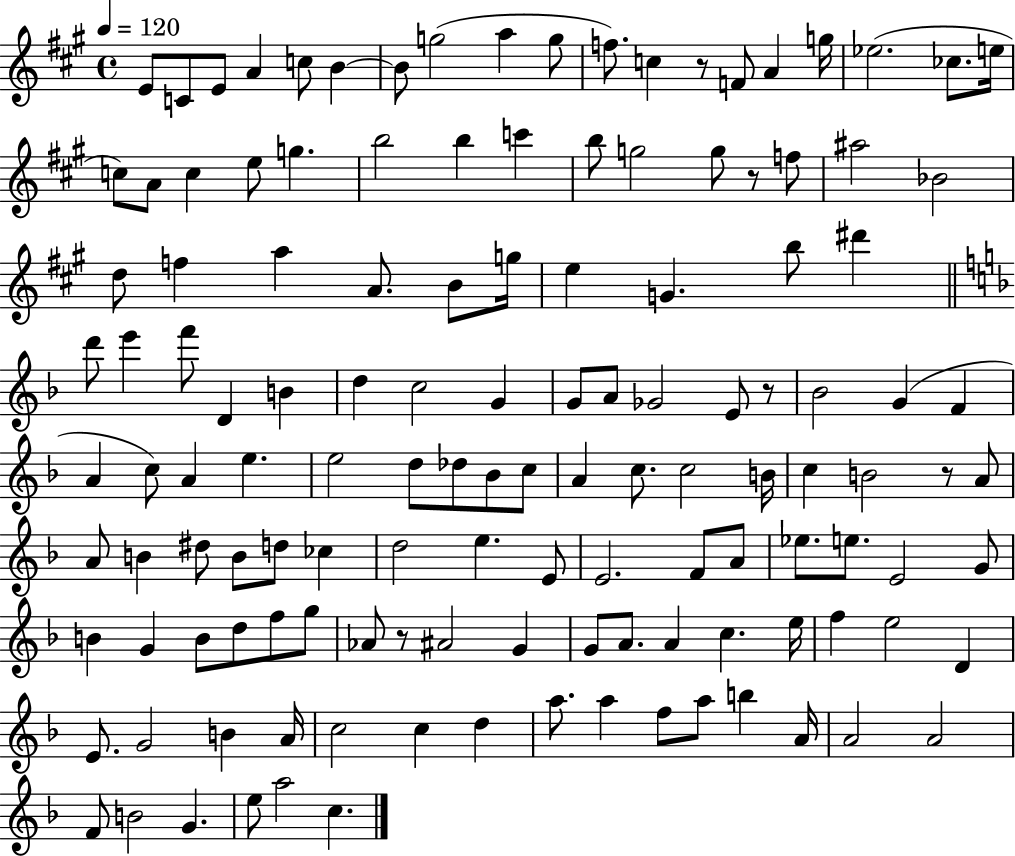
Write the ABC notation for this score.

X:1
T:
M:C
L:1/8
Q:1/4=120
K:A
E =C E A2 =c B2- | B (=g4 a2 =g | =f3/2) =c2 z =F A2 =g/2 | (_e6 _c3/2 =e/2 |
=c) A =c2 e =g3 | b4 b2 =c'2 | b =g4 =g z =f | ^a4 _B4 |
d =f2 a2 A3/2 B =g/2 | e2 =G3 b ^d'2 ||
K:F
d' e'2 f' D2 =B2 | d2 c4 G2 | G A _G4 E z | B4 (G2 F2 |
A2 c) A2 e3 | e4 d _d B c | A2 c3/2 c4 =B/2 | c2 =B4 z A |
A =B2 ^d =B =d _c2 | d4 e3 E | E6 F A | _e3/2 =e3/2 =E4 G |
=B2 G2 =B d f g | _A z ^A4 G2 | G A3/2 A2 c3 e/2 | f2 e4 D2 |
E3/2 G4 =B2 A/2 | c4 c2 d2 | a3/2 a2 f a =b2 A/2 | A4 A4 |
F =B4 G3 | e a4 c3 |]